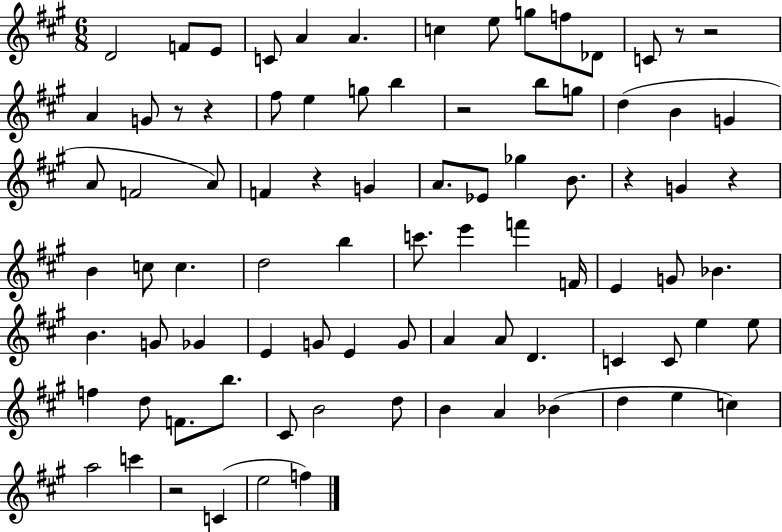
X:1
T:
M:6/8
L:1/8
K:A
D4 =F E | =C A2 A3 | =c2 e =g =f _D | =C z z4 |
A2 =G z z2 | f e2 =g b2 | z4 b =g | (d2 B2 =G2 |
A =F4 A) | =F2 z2 =G2 | A3/2 _E _g2 B3/2 | z2 =G2 z2 |
B2 =c =c3 | d4 b2 | =c'3/2 e'2 =f'2 =F/2 | E2 =G _B3 |
B3 =G _G2 | E2 =G E2 =G | A2 A D3 | =C2 =C e2 e |
=f2 d =F3/2 b3/2 | C B4 d | B2 A2 (_B2 | d2 e2 =c2) |
a4 =c'2 | z4 (=C2 | e4 =f2) |]